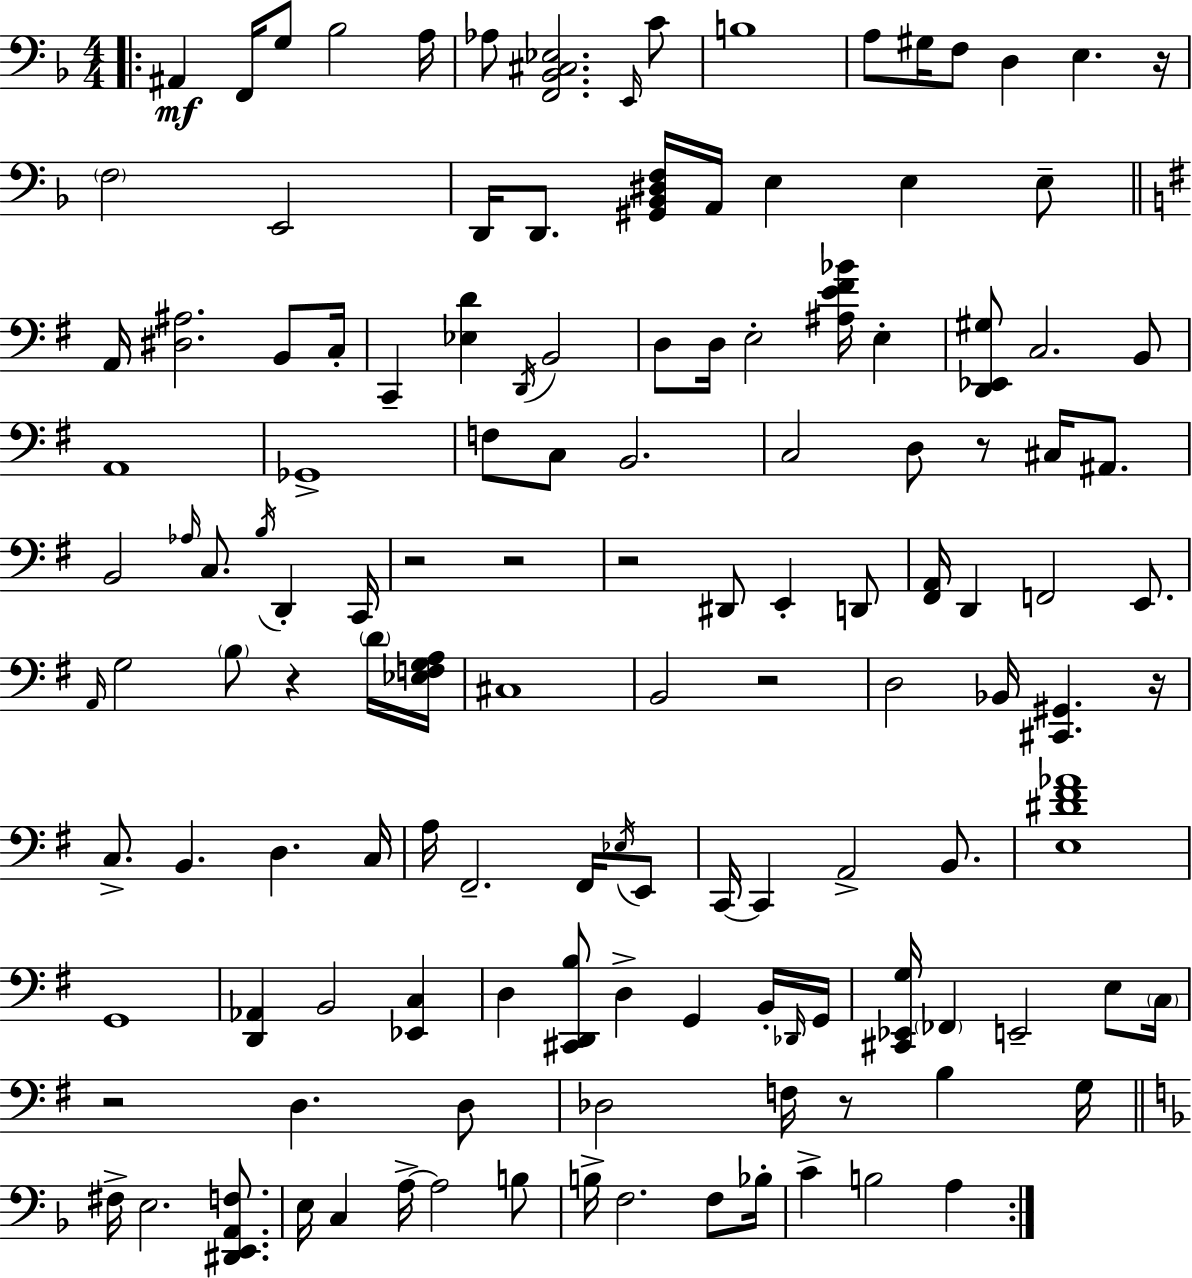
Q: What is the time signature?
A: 4/4